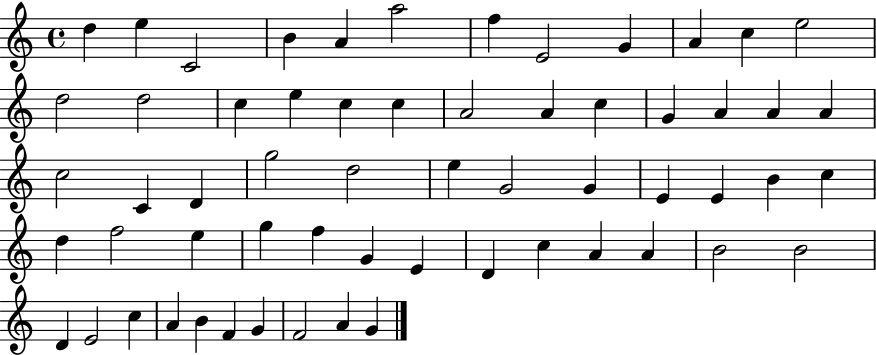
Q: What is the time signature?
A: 4/4